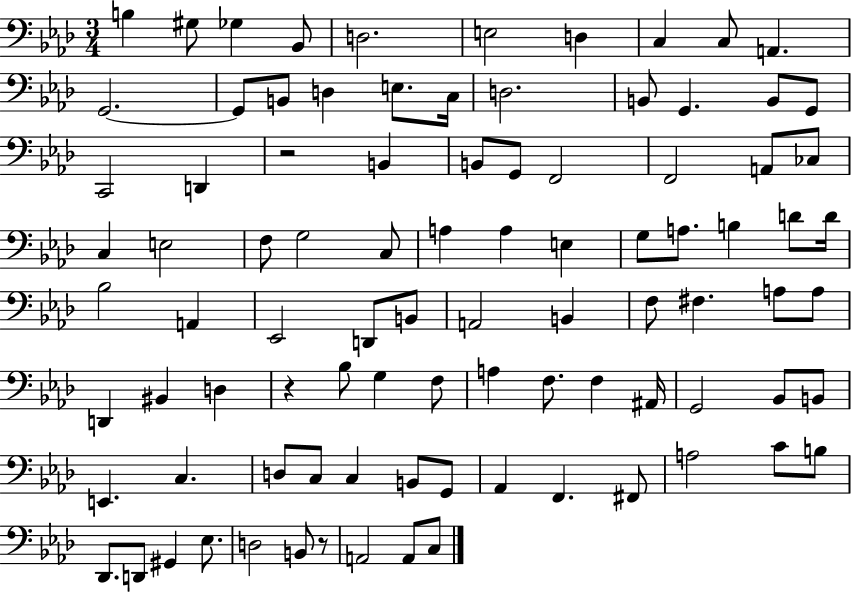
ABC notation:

X:1
T:
M:3/4
L:1/8
K:Ab clef=bass
=B,2 ^G, _G,2 _B,, | =D,6 | =E,4 =D,2 | C,2 C, =A,,3 |
G,,6- | G,, =B,, =D,2 =E,3/2 C,/2 | =D,6 | =B,, G,,3 =B,, G,, |
C,,4 =D,,2 | z4 =B,,2 | =B,, G,, F,,4 | F,,4 =A,, _C, |
C,2 =E,4 | F, G,4 C, | =A,2 =A,2 =E,2 | G, =A,3/2 =B,2 =D =D/2 |
B,4 =A,,2 | E,,4 =D,, =B,, | =A,,4 =B,,2 | F, ^F,3 =A, =A, |
=D,,2 ^B,,2 =D,2 | z2 B, G,2 F, | =A,2 F,3/2 F,2 ^A,,/2 | G,,4 B,, =B,, |
=E,,3 C,3 | =D, C, C,2 =B,, G,, | A,,2 F,,3 ^F,, | =A,4 C =B, |
D,,3/2 =D,, ^G,,2 E,3/2 | =D,4 =B,, z | =A,,4 =A,, C, |]